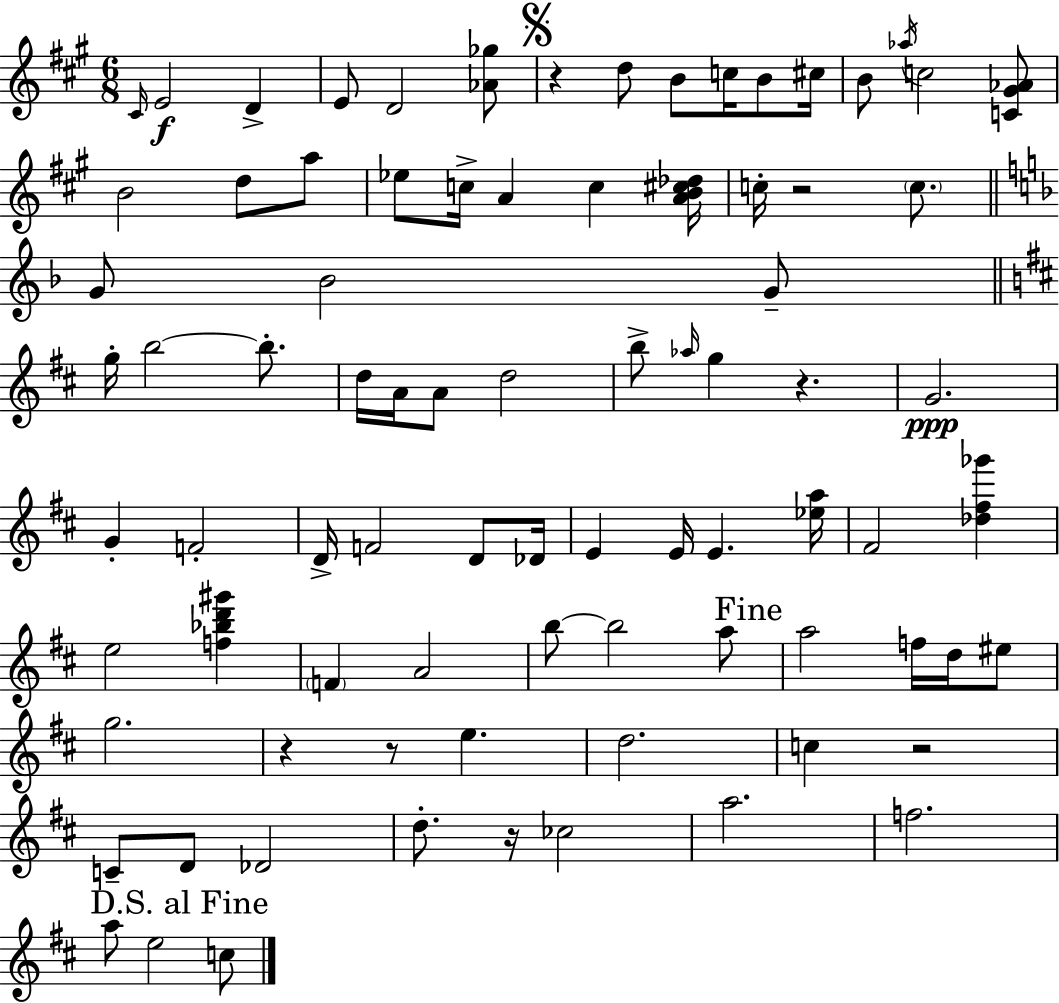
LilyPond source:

{
  \clef treble
  \numericTimeSignature
  \time 6/8
  \key a \major
  \grace { cis'16 }\f e'2 d'4-> | e'8 d'2 <aes' ges''>8 | \mark \markup { \musicglyph "scripts.segno" } r4 d''8 b'8 c''16 b'8 cis''16 | b'8 \acciaccatura { aes''16 } c''2 <c' gis' aes'>8 | \break b'2 d''8 a''8 | ees''8 c''16-> a'4 c''4 <a' b' cis'' des''>16 | c''16-. r2 \parenthesize c''8. | \bar "||" \break \key d \minor g'8 bes'2 g'8-- | \bar "||" \break \key d \major g''16-. b''2~ b''8.-. | d''16 a'16 a'8 d''2 | b''8-> \grace { aes''16 } g''4 r4. | g'2.\ppp | \break g'4-. f'2-. | d'16-> f'2 d'8 des'16 | e'4 e'16 e'4. <ees'' a''>16 | fis'2 <des'' fis'' ges'''>4 | \break e''2 <f'' bes'' d''' gis'''>4 | \parenthesize f'4 a'2 | b''8~ b''2 a''8 | \once \override Score.RehearsalMark.break-visibility = #begin-of-line-invisible \once \override Score.RehearsalMark.self-alignment-X = #RIGHT \mark "Fine" a''2 f''16 d''16 eis''8 | \break g''2. | r4 r8 e''4. | d''2. | c''4 r2 | \break c'8-- d'8 des'2 | d''8.-. r16 ces''2 | a''2. | f''2. | \break a''8 e''2 c''8 | \once \override Score.RehearsalMark.break-visibility = #begin-of-line-invisible \once \override Score.RehearsalMark.self-alignment-X = #RIGHT \mark "D.S. al Fine" \bar "|."
}